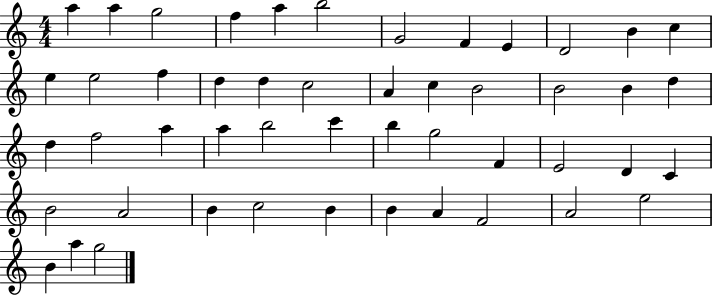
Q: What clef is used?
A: treble